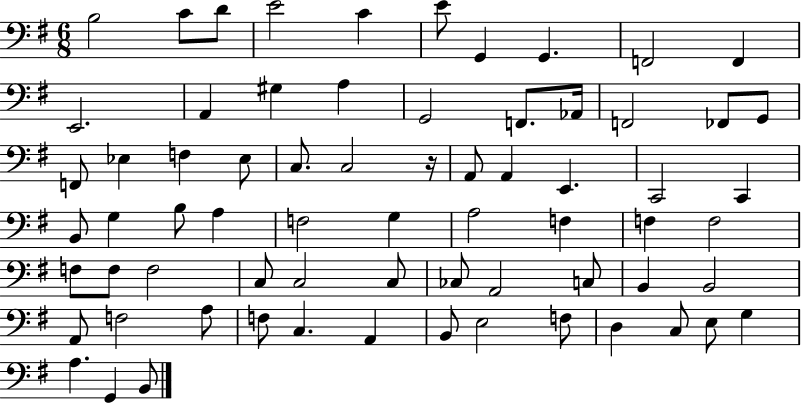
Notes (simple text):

B3/h C4/e D4/e E4/h C4/q E4/e G2/q G2/q. F2/h F2/q E2/h. A2/q G#3/q A3/q G2/h F2/e. Ab2/s F2/h Fb2/e G2/e F2/e Eb3/q F3/q Eb3/e C3/e. C3/h R/s A2/e A2/q E2/q. C2/h C2/q B2/e G3/q B3/e A3/q F3/h G3/q A3/h F3/q F3/q F3/h F3/e F3/e F3/h C3/e C3/h C3/e Cb3/e A2/h C3/e B2/q B2/h A2/e F3/h A3/e F3/e C3/q. A2/q B2/e E3/h F3/e D3/q C3/e E3/e G3/q A3/q. G2/q B2/e